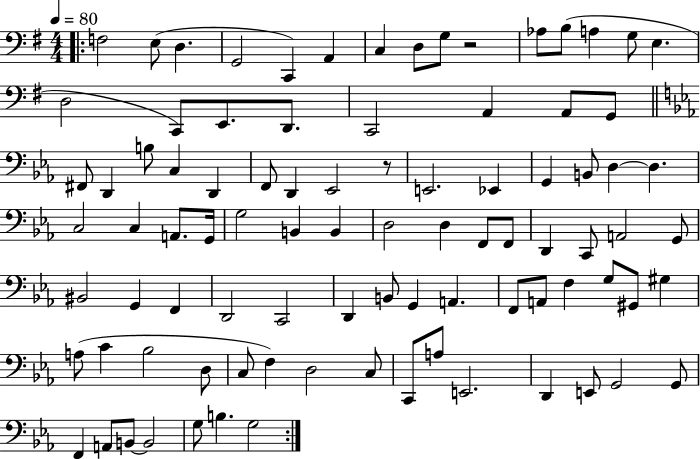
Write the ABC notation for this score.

X:1
T:
M:4/4
L:1/8
Q:1/4=80
K:G clef=bass
|: =F,4 (E, D,3 | G,,4 C,,2) A,,2 | C,2 D, G, z4 | _A, (B, =A,2 G, E,3 |
D,4 C,,) E,,3/2 D,,3/2 | C,,4 A,,2 A,, G,, ||
K:Eb clef=bass
^F,, D,,2 =B, C,2 D,,2 | F,, D,,2 E,,4 z | =E,,6 _E,,2 | G,,2 =B,, D,2- D,3 |
C,4 C,2 =A,,3/2 G,,/2 | G,4 =B,,2 =B,,2 | D,4 D,2 F,, F,, | D,,2 C,, =A,,4 G,, |
^B,,4 G,,2 F,,2 | D,,4 C,,4 | D,,2 =B,, G,,2 =A,,3 | F,, =A,, F,2 G, ^G,, ^G,2 |
(=A, C2 B,4 D, | C, F,2) D,4 C, | C,, =A, =E,,6 | D,,2 =E,, G,,4 G,, |
F,,2 =A,, =B,,- =B,,4 | G, =B,3 G,4 :|